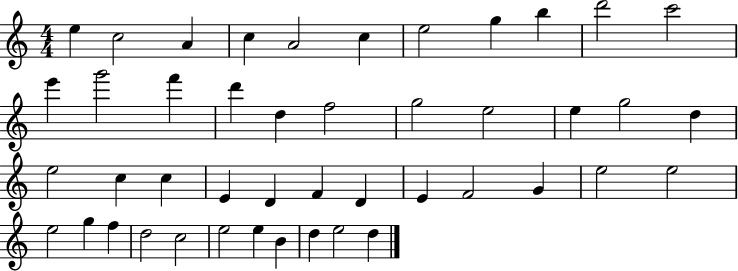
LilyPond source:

{
  \clef treble
  \numericTimeSignature
  \time 4/4
  \key c \major
  e''4 c''2 a'4 | c''4 a'2 c''4 | e''2 g''4 b''4 | d'''2 c'''2 | \break e'''4 g'''2 f'''4 | d'''4 d''4 f''2 | g''2 e''2 | e''4 g''2 d''4 | \break e''2 c''4 c''4 | e'4 d'4 f'4 d'4 | e'4 f'2 g'4 | e''2 e''2 | \break e''2 g''4 f''4 | d''2 c''2 | e''2 e''4 b'4 | d''4 e''2 d''4 | \break \bar "|."
}